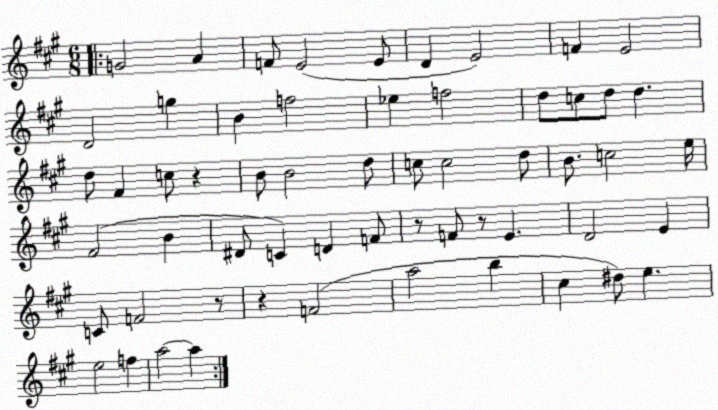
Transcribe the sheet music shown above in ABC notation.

X:1
T:
M:6/8
L:1/8
K:A
|: =G4 A2 | =F (E4 E | D2 E4) | =F2 E4 |
D4 =g2 | B2 =f4 | _e2 =f4 | d =c d d3 |
d F2 =c z2 | B B4 d | =c =c4 d | B3/2 =c4 e/2 |
(F4 B2 | ^D =C2) =D2 =F | z =F z E3 | D4 E2 |
=C =F4 z | z2 (=F4 | a4 b2 | c2 ^d) e3 |
e4 =f2 | a4- a2 :|